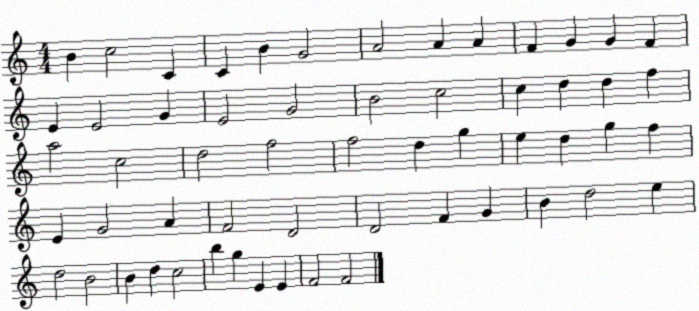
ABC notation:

X:1
T:
M:4/4
L:1/8
K:C
B2 c4 C2 | C2 B2 G4 | A4 A2 A2 | F2 G2 G2 F2 |
E2 E4 G2 | E4 G4 | B4 c4 | c2 d2 d2 f2 |
a4 c4 | d4 f4 | f4 d2 g2 | e2 d2 g2 f2 |
E2 G4 A2 | F4 D4 | D4 F2 G2 | B2 d4 e2 |
d4 B4 | B2 d2 c4 | b2 g2 E2 E2 | F4 F4 |]